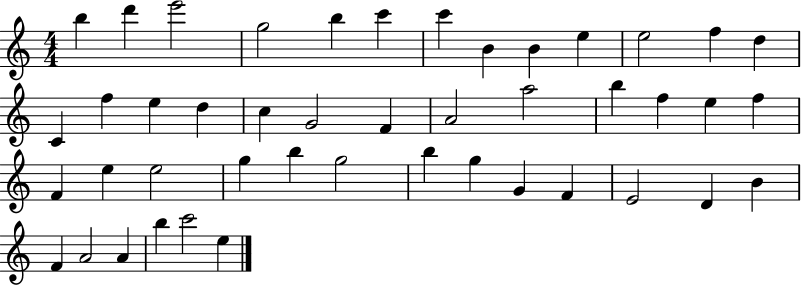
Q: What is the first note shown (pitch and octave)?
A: B5